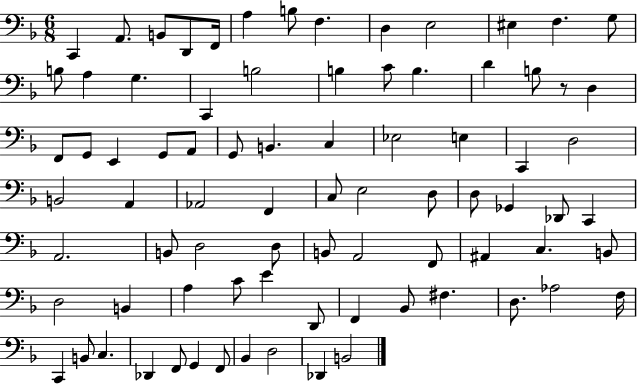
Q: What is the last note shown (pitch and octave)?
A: B2